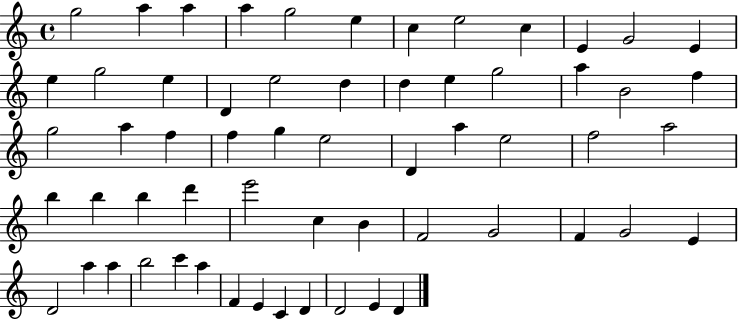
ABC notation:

X:1
T:
M:C
L:1/8
K:C
g4 a2 a2 | a2 g4 e2 | c2 e4 c2 | E2 G4 E2 |
e2 g4 e2 | D2 e4 d2 | d2 e2 g4 | a2 B4 f2 |
g4 a2 f2 | f2 g2 e4 | D2 a2 e4 | f4 a4 |
b2 b2 b2 d'2 | e'4 c2 B2 | F4 G4 | F2 G4 E2 |
D4 a2 a2 | b4 c'2 a2 | F2 E2 C2 D2 | D4 E2 D2 |]